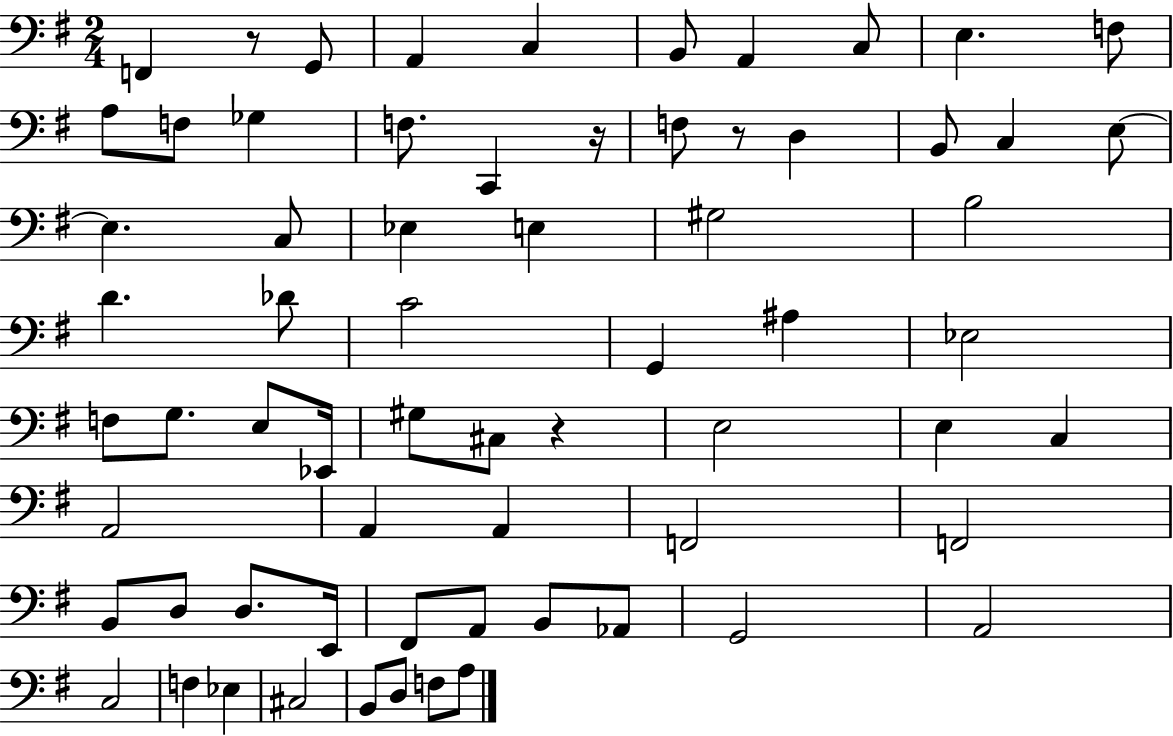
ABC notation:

X:1
T:
M:2/4
L:1/8
K:G clef=bass
=F,,2 z G,, | A,,2 C,2 | B,, A,,2 C, | E,3 =F, |
A, =F, _G,2 | =F,3/2 C,,2 z/2 | =F, z D,2 | B,, C,2 E,- |
E,3 C, | _E,2 =E,2 | ^G,4 | B,4 |
D3 _D | C4 | G,,2 ^A,2 | _E,4 |
=F, G,3/2 E, _E,,/2 | ^G, ^C, z2 | E,4 | E,2 C,2 |
A,,4 | A,,2 A,,2 | =F,,4 | =F,,4 |
B,, D, D,3/2 E,,/2 | F,, A,, B,, _A,, | G,,4 | A,,4 |
C,4 | =F,2 _E,2 | ^C,4 | B,, D, =F, A, |]